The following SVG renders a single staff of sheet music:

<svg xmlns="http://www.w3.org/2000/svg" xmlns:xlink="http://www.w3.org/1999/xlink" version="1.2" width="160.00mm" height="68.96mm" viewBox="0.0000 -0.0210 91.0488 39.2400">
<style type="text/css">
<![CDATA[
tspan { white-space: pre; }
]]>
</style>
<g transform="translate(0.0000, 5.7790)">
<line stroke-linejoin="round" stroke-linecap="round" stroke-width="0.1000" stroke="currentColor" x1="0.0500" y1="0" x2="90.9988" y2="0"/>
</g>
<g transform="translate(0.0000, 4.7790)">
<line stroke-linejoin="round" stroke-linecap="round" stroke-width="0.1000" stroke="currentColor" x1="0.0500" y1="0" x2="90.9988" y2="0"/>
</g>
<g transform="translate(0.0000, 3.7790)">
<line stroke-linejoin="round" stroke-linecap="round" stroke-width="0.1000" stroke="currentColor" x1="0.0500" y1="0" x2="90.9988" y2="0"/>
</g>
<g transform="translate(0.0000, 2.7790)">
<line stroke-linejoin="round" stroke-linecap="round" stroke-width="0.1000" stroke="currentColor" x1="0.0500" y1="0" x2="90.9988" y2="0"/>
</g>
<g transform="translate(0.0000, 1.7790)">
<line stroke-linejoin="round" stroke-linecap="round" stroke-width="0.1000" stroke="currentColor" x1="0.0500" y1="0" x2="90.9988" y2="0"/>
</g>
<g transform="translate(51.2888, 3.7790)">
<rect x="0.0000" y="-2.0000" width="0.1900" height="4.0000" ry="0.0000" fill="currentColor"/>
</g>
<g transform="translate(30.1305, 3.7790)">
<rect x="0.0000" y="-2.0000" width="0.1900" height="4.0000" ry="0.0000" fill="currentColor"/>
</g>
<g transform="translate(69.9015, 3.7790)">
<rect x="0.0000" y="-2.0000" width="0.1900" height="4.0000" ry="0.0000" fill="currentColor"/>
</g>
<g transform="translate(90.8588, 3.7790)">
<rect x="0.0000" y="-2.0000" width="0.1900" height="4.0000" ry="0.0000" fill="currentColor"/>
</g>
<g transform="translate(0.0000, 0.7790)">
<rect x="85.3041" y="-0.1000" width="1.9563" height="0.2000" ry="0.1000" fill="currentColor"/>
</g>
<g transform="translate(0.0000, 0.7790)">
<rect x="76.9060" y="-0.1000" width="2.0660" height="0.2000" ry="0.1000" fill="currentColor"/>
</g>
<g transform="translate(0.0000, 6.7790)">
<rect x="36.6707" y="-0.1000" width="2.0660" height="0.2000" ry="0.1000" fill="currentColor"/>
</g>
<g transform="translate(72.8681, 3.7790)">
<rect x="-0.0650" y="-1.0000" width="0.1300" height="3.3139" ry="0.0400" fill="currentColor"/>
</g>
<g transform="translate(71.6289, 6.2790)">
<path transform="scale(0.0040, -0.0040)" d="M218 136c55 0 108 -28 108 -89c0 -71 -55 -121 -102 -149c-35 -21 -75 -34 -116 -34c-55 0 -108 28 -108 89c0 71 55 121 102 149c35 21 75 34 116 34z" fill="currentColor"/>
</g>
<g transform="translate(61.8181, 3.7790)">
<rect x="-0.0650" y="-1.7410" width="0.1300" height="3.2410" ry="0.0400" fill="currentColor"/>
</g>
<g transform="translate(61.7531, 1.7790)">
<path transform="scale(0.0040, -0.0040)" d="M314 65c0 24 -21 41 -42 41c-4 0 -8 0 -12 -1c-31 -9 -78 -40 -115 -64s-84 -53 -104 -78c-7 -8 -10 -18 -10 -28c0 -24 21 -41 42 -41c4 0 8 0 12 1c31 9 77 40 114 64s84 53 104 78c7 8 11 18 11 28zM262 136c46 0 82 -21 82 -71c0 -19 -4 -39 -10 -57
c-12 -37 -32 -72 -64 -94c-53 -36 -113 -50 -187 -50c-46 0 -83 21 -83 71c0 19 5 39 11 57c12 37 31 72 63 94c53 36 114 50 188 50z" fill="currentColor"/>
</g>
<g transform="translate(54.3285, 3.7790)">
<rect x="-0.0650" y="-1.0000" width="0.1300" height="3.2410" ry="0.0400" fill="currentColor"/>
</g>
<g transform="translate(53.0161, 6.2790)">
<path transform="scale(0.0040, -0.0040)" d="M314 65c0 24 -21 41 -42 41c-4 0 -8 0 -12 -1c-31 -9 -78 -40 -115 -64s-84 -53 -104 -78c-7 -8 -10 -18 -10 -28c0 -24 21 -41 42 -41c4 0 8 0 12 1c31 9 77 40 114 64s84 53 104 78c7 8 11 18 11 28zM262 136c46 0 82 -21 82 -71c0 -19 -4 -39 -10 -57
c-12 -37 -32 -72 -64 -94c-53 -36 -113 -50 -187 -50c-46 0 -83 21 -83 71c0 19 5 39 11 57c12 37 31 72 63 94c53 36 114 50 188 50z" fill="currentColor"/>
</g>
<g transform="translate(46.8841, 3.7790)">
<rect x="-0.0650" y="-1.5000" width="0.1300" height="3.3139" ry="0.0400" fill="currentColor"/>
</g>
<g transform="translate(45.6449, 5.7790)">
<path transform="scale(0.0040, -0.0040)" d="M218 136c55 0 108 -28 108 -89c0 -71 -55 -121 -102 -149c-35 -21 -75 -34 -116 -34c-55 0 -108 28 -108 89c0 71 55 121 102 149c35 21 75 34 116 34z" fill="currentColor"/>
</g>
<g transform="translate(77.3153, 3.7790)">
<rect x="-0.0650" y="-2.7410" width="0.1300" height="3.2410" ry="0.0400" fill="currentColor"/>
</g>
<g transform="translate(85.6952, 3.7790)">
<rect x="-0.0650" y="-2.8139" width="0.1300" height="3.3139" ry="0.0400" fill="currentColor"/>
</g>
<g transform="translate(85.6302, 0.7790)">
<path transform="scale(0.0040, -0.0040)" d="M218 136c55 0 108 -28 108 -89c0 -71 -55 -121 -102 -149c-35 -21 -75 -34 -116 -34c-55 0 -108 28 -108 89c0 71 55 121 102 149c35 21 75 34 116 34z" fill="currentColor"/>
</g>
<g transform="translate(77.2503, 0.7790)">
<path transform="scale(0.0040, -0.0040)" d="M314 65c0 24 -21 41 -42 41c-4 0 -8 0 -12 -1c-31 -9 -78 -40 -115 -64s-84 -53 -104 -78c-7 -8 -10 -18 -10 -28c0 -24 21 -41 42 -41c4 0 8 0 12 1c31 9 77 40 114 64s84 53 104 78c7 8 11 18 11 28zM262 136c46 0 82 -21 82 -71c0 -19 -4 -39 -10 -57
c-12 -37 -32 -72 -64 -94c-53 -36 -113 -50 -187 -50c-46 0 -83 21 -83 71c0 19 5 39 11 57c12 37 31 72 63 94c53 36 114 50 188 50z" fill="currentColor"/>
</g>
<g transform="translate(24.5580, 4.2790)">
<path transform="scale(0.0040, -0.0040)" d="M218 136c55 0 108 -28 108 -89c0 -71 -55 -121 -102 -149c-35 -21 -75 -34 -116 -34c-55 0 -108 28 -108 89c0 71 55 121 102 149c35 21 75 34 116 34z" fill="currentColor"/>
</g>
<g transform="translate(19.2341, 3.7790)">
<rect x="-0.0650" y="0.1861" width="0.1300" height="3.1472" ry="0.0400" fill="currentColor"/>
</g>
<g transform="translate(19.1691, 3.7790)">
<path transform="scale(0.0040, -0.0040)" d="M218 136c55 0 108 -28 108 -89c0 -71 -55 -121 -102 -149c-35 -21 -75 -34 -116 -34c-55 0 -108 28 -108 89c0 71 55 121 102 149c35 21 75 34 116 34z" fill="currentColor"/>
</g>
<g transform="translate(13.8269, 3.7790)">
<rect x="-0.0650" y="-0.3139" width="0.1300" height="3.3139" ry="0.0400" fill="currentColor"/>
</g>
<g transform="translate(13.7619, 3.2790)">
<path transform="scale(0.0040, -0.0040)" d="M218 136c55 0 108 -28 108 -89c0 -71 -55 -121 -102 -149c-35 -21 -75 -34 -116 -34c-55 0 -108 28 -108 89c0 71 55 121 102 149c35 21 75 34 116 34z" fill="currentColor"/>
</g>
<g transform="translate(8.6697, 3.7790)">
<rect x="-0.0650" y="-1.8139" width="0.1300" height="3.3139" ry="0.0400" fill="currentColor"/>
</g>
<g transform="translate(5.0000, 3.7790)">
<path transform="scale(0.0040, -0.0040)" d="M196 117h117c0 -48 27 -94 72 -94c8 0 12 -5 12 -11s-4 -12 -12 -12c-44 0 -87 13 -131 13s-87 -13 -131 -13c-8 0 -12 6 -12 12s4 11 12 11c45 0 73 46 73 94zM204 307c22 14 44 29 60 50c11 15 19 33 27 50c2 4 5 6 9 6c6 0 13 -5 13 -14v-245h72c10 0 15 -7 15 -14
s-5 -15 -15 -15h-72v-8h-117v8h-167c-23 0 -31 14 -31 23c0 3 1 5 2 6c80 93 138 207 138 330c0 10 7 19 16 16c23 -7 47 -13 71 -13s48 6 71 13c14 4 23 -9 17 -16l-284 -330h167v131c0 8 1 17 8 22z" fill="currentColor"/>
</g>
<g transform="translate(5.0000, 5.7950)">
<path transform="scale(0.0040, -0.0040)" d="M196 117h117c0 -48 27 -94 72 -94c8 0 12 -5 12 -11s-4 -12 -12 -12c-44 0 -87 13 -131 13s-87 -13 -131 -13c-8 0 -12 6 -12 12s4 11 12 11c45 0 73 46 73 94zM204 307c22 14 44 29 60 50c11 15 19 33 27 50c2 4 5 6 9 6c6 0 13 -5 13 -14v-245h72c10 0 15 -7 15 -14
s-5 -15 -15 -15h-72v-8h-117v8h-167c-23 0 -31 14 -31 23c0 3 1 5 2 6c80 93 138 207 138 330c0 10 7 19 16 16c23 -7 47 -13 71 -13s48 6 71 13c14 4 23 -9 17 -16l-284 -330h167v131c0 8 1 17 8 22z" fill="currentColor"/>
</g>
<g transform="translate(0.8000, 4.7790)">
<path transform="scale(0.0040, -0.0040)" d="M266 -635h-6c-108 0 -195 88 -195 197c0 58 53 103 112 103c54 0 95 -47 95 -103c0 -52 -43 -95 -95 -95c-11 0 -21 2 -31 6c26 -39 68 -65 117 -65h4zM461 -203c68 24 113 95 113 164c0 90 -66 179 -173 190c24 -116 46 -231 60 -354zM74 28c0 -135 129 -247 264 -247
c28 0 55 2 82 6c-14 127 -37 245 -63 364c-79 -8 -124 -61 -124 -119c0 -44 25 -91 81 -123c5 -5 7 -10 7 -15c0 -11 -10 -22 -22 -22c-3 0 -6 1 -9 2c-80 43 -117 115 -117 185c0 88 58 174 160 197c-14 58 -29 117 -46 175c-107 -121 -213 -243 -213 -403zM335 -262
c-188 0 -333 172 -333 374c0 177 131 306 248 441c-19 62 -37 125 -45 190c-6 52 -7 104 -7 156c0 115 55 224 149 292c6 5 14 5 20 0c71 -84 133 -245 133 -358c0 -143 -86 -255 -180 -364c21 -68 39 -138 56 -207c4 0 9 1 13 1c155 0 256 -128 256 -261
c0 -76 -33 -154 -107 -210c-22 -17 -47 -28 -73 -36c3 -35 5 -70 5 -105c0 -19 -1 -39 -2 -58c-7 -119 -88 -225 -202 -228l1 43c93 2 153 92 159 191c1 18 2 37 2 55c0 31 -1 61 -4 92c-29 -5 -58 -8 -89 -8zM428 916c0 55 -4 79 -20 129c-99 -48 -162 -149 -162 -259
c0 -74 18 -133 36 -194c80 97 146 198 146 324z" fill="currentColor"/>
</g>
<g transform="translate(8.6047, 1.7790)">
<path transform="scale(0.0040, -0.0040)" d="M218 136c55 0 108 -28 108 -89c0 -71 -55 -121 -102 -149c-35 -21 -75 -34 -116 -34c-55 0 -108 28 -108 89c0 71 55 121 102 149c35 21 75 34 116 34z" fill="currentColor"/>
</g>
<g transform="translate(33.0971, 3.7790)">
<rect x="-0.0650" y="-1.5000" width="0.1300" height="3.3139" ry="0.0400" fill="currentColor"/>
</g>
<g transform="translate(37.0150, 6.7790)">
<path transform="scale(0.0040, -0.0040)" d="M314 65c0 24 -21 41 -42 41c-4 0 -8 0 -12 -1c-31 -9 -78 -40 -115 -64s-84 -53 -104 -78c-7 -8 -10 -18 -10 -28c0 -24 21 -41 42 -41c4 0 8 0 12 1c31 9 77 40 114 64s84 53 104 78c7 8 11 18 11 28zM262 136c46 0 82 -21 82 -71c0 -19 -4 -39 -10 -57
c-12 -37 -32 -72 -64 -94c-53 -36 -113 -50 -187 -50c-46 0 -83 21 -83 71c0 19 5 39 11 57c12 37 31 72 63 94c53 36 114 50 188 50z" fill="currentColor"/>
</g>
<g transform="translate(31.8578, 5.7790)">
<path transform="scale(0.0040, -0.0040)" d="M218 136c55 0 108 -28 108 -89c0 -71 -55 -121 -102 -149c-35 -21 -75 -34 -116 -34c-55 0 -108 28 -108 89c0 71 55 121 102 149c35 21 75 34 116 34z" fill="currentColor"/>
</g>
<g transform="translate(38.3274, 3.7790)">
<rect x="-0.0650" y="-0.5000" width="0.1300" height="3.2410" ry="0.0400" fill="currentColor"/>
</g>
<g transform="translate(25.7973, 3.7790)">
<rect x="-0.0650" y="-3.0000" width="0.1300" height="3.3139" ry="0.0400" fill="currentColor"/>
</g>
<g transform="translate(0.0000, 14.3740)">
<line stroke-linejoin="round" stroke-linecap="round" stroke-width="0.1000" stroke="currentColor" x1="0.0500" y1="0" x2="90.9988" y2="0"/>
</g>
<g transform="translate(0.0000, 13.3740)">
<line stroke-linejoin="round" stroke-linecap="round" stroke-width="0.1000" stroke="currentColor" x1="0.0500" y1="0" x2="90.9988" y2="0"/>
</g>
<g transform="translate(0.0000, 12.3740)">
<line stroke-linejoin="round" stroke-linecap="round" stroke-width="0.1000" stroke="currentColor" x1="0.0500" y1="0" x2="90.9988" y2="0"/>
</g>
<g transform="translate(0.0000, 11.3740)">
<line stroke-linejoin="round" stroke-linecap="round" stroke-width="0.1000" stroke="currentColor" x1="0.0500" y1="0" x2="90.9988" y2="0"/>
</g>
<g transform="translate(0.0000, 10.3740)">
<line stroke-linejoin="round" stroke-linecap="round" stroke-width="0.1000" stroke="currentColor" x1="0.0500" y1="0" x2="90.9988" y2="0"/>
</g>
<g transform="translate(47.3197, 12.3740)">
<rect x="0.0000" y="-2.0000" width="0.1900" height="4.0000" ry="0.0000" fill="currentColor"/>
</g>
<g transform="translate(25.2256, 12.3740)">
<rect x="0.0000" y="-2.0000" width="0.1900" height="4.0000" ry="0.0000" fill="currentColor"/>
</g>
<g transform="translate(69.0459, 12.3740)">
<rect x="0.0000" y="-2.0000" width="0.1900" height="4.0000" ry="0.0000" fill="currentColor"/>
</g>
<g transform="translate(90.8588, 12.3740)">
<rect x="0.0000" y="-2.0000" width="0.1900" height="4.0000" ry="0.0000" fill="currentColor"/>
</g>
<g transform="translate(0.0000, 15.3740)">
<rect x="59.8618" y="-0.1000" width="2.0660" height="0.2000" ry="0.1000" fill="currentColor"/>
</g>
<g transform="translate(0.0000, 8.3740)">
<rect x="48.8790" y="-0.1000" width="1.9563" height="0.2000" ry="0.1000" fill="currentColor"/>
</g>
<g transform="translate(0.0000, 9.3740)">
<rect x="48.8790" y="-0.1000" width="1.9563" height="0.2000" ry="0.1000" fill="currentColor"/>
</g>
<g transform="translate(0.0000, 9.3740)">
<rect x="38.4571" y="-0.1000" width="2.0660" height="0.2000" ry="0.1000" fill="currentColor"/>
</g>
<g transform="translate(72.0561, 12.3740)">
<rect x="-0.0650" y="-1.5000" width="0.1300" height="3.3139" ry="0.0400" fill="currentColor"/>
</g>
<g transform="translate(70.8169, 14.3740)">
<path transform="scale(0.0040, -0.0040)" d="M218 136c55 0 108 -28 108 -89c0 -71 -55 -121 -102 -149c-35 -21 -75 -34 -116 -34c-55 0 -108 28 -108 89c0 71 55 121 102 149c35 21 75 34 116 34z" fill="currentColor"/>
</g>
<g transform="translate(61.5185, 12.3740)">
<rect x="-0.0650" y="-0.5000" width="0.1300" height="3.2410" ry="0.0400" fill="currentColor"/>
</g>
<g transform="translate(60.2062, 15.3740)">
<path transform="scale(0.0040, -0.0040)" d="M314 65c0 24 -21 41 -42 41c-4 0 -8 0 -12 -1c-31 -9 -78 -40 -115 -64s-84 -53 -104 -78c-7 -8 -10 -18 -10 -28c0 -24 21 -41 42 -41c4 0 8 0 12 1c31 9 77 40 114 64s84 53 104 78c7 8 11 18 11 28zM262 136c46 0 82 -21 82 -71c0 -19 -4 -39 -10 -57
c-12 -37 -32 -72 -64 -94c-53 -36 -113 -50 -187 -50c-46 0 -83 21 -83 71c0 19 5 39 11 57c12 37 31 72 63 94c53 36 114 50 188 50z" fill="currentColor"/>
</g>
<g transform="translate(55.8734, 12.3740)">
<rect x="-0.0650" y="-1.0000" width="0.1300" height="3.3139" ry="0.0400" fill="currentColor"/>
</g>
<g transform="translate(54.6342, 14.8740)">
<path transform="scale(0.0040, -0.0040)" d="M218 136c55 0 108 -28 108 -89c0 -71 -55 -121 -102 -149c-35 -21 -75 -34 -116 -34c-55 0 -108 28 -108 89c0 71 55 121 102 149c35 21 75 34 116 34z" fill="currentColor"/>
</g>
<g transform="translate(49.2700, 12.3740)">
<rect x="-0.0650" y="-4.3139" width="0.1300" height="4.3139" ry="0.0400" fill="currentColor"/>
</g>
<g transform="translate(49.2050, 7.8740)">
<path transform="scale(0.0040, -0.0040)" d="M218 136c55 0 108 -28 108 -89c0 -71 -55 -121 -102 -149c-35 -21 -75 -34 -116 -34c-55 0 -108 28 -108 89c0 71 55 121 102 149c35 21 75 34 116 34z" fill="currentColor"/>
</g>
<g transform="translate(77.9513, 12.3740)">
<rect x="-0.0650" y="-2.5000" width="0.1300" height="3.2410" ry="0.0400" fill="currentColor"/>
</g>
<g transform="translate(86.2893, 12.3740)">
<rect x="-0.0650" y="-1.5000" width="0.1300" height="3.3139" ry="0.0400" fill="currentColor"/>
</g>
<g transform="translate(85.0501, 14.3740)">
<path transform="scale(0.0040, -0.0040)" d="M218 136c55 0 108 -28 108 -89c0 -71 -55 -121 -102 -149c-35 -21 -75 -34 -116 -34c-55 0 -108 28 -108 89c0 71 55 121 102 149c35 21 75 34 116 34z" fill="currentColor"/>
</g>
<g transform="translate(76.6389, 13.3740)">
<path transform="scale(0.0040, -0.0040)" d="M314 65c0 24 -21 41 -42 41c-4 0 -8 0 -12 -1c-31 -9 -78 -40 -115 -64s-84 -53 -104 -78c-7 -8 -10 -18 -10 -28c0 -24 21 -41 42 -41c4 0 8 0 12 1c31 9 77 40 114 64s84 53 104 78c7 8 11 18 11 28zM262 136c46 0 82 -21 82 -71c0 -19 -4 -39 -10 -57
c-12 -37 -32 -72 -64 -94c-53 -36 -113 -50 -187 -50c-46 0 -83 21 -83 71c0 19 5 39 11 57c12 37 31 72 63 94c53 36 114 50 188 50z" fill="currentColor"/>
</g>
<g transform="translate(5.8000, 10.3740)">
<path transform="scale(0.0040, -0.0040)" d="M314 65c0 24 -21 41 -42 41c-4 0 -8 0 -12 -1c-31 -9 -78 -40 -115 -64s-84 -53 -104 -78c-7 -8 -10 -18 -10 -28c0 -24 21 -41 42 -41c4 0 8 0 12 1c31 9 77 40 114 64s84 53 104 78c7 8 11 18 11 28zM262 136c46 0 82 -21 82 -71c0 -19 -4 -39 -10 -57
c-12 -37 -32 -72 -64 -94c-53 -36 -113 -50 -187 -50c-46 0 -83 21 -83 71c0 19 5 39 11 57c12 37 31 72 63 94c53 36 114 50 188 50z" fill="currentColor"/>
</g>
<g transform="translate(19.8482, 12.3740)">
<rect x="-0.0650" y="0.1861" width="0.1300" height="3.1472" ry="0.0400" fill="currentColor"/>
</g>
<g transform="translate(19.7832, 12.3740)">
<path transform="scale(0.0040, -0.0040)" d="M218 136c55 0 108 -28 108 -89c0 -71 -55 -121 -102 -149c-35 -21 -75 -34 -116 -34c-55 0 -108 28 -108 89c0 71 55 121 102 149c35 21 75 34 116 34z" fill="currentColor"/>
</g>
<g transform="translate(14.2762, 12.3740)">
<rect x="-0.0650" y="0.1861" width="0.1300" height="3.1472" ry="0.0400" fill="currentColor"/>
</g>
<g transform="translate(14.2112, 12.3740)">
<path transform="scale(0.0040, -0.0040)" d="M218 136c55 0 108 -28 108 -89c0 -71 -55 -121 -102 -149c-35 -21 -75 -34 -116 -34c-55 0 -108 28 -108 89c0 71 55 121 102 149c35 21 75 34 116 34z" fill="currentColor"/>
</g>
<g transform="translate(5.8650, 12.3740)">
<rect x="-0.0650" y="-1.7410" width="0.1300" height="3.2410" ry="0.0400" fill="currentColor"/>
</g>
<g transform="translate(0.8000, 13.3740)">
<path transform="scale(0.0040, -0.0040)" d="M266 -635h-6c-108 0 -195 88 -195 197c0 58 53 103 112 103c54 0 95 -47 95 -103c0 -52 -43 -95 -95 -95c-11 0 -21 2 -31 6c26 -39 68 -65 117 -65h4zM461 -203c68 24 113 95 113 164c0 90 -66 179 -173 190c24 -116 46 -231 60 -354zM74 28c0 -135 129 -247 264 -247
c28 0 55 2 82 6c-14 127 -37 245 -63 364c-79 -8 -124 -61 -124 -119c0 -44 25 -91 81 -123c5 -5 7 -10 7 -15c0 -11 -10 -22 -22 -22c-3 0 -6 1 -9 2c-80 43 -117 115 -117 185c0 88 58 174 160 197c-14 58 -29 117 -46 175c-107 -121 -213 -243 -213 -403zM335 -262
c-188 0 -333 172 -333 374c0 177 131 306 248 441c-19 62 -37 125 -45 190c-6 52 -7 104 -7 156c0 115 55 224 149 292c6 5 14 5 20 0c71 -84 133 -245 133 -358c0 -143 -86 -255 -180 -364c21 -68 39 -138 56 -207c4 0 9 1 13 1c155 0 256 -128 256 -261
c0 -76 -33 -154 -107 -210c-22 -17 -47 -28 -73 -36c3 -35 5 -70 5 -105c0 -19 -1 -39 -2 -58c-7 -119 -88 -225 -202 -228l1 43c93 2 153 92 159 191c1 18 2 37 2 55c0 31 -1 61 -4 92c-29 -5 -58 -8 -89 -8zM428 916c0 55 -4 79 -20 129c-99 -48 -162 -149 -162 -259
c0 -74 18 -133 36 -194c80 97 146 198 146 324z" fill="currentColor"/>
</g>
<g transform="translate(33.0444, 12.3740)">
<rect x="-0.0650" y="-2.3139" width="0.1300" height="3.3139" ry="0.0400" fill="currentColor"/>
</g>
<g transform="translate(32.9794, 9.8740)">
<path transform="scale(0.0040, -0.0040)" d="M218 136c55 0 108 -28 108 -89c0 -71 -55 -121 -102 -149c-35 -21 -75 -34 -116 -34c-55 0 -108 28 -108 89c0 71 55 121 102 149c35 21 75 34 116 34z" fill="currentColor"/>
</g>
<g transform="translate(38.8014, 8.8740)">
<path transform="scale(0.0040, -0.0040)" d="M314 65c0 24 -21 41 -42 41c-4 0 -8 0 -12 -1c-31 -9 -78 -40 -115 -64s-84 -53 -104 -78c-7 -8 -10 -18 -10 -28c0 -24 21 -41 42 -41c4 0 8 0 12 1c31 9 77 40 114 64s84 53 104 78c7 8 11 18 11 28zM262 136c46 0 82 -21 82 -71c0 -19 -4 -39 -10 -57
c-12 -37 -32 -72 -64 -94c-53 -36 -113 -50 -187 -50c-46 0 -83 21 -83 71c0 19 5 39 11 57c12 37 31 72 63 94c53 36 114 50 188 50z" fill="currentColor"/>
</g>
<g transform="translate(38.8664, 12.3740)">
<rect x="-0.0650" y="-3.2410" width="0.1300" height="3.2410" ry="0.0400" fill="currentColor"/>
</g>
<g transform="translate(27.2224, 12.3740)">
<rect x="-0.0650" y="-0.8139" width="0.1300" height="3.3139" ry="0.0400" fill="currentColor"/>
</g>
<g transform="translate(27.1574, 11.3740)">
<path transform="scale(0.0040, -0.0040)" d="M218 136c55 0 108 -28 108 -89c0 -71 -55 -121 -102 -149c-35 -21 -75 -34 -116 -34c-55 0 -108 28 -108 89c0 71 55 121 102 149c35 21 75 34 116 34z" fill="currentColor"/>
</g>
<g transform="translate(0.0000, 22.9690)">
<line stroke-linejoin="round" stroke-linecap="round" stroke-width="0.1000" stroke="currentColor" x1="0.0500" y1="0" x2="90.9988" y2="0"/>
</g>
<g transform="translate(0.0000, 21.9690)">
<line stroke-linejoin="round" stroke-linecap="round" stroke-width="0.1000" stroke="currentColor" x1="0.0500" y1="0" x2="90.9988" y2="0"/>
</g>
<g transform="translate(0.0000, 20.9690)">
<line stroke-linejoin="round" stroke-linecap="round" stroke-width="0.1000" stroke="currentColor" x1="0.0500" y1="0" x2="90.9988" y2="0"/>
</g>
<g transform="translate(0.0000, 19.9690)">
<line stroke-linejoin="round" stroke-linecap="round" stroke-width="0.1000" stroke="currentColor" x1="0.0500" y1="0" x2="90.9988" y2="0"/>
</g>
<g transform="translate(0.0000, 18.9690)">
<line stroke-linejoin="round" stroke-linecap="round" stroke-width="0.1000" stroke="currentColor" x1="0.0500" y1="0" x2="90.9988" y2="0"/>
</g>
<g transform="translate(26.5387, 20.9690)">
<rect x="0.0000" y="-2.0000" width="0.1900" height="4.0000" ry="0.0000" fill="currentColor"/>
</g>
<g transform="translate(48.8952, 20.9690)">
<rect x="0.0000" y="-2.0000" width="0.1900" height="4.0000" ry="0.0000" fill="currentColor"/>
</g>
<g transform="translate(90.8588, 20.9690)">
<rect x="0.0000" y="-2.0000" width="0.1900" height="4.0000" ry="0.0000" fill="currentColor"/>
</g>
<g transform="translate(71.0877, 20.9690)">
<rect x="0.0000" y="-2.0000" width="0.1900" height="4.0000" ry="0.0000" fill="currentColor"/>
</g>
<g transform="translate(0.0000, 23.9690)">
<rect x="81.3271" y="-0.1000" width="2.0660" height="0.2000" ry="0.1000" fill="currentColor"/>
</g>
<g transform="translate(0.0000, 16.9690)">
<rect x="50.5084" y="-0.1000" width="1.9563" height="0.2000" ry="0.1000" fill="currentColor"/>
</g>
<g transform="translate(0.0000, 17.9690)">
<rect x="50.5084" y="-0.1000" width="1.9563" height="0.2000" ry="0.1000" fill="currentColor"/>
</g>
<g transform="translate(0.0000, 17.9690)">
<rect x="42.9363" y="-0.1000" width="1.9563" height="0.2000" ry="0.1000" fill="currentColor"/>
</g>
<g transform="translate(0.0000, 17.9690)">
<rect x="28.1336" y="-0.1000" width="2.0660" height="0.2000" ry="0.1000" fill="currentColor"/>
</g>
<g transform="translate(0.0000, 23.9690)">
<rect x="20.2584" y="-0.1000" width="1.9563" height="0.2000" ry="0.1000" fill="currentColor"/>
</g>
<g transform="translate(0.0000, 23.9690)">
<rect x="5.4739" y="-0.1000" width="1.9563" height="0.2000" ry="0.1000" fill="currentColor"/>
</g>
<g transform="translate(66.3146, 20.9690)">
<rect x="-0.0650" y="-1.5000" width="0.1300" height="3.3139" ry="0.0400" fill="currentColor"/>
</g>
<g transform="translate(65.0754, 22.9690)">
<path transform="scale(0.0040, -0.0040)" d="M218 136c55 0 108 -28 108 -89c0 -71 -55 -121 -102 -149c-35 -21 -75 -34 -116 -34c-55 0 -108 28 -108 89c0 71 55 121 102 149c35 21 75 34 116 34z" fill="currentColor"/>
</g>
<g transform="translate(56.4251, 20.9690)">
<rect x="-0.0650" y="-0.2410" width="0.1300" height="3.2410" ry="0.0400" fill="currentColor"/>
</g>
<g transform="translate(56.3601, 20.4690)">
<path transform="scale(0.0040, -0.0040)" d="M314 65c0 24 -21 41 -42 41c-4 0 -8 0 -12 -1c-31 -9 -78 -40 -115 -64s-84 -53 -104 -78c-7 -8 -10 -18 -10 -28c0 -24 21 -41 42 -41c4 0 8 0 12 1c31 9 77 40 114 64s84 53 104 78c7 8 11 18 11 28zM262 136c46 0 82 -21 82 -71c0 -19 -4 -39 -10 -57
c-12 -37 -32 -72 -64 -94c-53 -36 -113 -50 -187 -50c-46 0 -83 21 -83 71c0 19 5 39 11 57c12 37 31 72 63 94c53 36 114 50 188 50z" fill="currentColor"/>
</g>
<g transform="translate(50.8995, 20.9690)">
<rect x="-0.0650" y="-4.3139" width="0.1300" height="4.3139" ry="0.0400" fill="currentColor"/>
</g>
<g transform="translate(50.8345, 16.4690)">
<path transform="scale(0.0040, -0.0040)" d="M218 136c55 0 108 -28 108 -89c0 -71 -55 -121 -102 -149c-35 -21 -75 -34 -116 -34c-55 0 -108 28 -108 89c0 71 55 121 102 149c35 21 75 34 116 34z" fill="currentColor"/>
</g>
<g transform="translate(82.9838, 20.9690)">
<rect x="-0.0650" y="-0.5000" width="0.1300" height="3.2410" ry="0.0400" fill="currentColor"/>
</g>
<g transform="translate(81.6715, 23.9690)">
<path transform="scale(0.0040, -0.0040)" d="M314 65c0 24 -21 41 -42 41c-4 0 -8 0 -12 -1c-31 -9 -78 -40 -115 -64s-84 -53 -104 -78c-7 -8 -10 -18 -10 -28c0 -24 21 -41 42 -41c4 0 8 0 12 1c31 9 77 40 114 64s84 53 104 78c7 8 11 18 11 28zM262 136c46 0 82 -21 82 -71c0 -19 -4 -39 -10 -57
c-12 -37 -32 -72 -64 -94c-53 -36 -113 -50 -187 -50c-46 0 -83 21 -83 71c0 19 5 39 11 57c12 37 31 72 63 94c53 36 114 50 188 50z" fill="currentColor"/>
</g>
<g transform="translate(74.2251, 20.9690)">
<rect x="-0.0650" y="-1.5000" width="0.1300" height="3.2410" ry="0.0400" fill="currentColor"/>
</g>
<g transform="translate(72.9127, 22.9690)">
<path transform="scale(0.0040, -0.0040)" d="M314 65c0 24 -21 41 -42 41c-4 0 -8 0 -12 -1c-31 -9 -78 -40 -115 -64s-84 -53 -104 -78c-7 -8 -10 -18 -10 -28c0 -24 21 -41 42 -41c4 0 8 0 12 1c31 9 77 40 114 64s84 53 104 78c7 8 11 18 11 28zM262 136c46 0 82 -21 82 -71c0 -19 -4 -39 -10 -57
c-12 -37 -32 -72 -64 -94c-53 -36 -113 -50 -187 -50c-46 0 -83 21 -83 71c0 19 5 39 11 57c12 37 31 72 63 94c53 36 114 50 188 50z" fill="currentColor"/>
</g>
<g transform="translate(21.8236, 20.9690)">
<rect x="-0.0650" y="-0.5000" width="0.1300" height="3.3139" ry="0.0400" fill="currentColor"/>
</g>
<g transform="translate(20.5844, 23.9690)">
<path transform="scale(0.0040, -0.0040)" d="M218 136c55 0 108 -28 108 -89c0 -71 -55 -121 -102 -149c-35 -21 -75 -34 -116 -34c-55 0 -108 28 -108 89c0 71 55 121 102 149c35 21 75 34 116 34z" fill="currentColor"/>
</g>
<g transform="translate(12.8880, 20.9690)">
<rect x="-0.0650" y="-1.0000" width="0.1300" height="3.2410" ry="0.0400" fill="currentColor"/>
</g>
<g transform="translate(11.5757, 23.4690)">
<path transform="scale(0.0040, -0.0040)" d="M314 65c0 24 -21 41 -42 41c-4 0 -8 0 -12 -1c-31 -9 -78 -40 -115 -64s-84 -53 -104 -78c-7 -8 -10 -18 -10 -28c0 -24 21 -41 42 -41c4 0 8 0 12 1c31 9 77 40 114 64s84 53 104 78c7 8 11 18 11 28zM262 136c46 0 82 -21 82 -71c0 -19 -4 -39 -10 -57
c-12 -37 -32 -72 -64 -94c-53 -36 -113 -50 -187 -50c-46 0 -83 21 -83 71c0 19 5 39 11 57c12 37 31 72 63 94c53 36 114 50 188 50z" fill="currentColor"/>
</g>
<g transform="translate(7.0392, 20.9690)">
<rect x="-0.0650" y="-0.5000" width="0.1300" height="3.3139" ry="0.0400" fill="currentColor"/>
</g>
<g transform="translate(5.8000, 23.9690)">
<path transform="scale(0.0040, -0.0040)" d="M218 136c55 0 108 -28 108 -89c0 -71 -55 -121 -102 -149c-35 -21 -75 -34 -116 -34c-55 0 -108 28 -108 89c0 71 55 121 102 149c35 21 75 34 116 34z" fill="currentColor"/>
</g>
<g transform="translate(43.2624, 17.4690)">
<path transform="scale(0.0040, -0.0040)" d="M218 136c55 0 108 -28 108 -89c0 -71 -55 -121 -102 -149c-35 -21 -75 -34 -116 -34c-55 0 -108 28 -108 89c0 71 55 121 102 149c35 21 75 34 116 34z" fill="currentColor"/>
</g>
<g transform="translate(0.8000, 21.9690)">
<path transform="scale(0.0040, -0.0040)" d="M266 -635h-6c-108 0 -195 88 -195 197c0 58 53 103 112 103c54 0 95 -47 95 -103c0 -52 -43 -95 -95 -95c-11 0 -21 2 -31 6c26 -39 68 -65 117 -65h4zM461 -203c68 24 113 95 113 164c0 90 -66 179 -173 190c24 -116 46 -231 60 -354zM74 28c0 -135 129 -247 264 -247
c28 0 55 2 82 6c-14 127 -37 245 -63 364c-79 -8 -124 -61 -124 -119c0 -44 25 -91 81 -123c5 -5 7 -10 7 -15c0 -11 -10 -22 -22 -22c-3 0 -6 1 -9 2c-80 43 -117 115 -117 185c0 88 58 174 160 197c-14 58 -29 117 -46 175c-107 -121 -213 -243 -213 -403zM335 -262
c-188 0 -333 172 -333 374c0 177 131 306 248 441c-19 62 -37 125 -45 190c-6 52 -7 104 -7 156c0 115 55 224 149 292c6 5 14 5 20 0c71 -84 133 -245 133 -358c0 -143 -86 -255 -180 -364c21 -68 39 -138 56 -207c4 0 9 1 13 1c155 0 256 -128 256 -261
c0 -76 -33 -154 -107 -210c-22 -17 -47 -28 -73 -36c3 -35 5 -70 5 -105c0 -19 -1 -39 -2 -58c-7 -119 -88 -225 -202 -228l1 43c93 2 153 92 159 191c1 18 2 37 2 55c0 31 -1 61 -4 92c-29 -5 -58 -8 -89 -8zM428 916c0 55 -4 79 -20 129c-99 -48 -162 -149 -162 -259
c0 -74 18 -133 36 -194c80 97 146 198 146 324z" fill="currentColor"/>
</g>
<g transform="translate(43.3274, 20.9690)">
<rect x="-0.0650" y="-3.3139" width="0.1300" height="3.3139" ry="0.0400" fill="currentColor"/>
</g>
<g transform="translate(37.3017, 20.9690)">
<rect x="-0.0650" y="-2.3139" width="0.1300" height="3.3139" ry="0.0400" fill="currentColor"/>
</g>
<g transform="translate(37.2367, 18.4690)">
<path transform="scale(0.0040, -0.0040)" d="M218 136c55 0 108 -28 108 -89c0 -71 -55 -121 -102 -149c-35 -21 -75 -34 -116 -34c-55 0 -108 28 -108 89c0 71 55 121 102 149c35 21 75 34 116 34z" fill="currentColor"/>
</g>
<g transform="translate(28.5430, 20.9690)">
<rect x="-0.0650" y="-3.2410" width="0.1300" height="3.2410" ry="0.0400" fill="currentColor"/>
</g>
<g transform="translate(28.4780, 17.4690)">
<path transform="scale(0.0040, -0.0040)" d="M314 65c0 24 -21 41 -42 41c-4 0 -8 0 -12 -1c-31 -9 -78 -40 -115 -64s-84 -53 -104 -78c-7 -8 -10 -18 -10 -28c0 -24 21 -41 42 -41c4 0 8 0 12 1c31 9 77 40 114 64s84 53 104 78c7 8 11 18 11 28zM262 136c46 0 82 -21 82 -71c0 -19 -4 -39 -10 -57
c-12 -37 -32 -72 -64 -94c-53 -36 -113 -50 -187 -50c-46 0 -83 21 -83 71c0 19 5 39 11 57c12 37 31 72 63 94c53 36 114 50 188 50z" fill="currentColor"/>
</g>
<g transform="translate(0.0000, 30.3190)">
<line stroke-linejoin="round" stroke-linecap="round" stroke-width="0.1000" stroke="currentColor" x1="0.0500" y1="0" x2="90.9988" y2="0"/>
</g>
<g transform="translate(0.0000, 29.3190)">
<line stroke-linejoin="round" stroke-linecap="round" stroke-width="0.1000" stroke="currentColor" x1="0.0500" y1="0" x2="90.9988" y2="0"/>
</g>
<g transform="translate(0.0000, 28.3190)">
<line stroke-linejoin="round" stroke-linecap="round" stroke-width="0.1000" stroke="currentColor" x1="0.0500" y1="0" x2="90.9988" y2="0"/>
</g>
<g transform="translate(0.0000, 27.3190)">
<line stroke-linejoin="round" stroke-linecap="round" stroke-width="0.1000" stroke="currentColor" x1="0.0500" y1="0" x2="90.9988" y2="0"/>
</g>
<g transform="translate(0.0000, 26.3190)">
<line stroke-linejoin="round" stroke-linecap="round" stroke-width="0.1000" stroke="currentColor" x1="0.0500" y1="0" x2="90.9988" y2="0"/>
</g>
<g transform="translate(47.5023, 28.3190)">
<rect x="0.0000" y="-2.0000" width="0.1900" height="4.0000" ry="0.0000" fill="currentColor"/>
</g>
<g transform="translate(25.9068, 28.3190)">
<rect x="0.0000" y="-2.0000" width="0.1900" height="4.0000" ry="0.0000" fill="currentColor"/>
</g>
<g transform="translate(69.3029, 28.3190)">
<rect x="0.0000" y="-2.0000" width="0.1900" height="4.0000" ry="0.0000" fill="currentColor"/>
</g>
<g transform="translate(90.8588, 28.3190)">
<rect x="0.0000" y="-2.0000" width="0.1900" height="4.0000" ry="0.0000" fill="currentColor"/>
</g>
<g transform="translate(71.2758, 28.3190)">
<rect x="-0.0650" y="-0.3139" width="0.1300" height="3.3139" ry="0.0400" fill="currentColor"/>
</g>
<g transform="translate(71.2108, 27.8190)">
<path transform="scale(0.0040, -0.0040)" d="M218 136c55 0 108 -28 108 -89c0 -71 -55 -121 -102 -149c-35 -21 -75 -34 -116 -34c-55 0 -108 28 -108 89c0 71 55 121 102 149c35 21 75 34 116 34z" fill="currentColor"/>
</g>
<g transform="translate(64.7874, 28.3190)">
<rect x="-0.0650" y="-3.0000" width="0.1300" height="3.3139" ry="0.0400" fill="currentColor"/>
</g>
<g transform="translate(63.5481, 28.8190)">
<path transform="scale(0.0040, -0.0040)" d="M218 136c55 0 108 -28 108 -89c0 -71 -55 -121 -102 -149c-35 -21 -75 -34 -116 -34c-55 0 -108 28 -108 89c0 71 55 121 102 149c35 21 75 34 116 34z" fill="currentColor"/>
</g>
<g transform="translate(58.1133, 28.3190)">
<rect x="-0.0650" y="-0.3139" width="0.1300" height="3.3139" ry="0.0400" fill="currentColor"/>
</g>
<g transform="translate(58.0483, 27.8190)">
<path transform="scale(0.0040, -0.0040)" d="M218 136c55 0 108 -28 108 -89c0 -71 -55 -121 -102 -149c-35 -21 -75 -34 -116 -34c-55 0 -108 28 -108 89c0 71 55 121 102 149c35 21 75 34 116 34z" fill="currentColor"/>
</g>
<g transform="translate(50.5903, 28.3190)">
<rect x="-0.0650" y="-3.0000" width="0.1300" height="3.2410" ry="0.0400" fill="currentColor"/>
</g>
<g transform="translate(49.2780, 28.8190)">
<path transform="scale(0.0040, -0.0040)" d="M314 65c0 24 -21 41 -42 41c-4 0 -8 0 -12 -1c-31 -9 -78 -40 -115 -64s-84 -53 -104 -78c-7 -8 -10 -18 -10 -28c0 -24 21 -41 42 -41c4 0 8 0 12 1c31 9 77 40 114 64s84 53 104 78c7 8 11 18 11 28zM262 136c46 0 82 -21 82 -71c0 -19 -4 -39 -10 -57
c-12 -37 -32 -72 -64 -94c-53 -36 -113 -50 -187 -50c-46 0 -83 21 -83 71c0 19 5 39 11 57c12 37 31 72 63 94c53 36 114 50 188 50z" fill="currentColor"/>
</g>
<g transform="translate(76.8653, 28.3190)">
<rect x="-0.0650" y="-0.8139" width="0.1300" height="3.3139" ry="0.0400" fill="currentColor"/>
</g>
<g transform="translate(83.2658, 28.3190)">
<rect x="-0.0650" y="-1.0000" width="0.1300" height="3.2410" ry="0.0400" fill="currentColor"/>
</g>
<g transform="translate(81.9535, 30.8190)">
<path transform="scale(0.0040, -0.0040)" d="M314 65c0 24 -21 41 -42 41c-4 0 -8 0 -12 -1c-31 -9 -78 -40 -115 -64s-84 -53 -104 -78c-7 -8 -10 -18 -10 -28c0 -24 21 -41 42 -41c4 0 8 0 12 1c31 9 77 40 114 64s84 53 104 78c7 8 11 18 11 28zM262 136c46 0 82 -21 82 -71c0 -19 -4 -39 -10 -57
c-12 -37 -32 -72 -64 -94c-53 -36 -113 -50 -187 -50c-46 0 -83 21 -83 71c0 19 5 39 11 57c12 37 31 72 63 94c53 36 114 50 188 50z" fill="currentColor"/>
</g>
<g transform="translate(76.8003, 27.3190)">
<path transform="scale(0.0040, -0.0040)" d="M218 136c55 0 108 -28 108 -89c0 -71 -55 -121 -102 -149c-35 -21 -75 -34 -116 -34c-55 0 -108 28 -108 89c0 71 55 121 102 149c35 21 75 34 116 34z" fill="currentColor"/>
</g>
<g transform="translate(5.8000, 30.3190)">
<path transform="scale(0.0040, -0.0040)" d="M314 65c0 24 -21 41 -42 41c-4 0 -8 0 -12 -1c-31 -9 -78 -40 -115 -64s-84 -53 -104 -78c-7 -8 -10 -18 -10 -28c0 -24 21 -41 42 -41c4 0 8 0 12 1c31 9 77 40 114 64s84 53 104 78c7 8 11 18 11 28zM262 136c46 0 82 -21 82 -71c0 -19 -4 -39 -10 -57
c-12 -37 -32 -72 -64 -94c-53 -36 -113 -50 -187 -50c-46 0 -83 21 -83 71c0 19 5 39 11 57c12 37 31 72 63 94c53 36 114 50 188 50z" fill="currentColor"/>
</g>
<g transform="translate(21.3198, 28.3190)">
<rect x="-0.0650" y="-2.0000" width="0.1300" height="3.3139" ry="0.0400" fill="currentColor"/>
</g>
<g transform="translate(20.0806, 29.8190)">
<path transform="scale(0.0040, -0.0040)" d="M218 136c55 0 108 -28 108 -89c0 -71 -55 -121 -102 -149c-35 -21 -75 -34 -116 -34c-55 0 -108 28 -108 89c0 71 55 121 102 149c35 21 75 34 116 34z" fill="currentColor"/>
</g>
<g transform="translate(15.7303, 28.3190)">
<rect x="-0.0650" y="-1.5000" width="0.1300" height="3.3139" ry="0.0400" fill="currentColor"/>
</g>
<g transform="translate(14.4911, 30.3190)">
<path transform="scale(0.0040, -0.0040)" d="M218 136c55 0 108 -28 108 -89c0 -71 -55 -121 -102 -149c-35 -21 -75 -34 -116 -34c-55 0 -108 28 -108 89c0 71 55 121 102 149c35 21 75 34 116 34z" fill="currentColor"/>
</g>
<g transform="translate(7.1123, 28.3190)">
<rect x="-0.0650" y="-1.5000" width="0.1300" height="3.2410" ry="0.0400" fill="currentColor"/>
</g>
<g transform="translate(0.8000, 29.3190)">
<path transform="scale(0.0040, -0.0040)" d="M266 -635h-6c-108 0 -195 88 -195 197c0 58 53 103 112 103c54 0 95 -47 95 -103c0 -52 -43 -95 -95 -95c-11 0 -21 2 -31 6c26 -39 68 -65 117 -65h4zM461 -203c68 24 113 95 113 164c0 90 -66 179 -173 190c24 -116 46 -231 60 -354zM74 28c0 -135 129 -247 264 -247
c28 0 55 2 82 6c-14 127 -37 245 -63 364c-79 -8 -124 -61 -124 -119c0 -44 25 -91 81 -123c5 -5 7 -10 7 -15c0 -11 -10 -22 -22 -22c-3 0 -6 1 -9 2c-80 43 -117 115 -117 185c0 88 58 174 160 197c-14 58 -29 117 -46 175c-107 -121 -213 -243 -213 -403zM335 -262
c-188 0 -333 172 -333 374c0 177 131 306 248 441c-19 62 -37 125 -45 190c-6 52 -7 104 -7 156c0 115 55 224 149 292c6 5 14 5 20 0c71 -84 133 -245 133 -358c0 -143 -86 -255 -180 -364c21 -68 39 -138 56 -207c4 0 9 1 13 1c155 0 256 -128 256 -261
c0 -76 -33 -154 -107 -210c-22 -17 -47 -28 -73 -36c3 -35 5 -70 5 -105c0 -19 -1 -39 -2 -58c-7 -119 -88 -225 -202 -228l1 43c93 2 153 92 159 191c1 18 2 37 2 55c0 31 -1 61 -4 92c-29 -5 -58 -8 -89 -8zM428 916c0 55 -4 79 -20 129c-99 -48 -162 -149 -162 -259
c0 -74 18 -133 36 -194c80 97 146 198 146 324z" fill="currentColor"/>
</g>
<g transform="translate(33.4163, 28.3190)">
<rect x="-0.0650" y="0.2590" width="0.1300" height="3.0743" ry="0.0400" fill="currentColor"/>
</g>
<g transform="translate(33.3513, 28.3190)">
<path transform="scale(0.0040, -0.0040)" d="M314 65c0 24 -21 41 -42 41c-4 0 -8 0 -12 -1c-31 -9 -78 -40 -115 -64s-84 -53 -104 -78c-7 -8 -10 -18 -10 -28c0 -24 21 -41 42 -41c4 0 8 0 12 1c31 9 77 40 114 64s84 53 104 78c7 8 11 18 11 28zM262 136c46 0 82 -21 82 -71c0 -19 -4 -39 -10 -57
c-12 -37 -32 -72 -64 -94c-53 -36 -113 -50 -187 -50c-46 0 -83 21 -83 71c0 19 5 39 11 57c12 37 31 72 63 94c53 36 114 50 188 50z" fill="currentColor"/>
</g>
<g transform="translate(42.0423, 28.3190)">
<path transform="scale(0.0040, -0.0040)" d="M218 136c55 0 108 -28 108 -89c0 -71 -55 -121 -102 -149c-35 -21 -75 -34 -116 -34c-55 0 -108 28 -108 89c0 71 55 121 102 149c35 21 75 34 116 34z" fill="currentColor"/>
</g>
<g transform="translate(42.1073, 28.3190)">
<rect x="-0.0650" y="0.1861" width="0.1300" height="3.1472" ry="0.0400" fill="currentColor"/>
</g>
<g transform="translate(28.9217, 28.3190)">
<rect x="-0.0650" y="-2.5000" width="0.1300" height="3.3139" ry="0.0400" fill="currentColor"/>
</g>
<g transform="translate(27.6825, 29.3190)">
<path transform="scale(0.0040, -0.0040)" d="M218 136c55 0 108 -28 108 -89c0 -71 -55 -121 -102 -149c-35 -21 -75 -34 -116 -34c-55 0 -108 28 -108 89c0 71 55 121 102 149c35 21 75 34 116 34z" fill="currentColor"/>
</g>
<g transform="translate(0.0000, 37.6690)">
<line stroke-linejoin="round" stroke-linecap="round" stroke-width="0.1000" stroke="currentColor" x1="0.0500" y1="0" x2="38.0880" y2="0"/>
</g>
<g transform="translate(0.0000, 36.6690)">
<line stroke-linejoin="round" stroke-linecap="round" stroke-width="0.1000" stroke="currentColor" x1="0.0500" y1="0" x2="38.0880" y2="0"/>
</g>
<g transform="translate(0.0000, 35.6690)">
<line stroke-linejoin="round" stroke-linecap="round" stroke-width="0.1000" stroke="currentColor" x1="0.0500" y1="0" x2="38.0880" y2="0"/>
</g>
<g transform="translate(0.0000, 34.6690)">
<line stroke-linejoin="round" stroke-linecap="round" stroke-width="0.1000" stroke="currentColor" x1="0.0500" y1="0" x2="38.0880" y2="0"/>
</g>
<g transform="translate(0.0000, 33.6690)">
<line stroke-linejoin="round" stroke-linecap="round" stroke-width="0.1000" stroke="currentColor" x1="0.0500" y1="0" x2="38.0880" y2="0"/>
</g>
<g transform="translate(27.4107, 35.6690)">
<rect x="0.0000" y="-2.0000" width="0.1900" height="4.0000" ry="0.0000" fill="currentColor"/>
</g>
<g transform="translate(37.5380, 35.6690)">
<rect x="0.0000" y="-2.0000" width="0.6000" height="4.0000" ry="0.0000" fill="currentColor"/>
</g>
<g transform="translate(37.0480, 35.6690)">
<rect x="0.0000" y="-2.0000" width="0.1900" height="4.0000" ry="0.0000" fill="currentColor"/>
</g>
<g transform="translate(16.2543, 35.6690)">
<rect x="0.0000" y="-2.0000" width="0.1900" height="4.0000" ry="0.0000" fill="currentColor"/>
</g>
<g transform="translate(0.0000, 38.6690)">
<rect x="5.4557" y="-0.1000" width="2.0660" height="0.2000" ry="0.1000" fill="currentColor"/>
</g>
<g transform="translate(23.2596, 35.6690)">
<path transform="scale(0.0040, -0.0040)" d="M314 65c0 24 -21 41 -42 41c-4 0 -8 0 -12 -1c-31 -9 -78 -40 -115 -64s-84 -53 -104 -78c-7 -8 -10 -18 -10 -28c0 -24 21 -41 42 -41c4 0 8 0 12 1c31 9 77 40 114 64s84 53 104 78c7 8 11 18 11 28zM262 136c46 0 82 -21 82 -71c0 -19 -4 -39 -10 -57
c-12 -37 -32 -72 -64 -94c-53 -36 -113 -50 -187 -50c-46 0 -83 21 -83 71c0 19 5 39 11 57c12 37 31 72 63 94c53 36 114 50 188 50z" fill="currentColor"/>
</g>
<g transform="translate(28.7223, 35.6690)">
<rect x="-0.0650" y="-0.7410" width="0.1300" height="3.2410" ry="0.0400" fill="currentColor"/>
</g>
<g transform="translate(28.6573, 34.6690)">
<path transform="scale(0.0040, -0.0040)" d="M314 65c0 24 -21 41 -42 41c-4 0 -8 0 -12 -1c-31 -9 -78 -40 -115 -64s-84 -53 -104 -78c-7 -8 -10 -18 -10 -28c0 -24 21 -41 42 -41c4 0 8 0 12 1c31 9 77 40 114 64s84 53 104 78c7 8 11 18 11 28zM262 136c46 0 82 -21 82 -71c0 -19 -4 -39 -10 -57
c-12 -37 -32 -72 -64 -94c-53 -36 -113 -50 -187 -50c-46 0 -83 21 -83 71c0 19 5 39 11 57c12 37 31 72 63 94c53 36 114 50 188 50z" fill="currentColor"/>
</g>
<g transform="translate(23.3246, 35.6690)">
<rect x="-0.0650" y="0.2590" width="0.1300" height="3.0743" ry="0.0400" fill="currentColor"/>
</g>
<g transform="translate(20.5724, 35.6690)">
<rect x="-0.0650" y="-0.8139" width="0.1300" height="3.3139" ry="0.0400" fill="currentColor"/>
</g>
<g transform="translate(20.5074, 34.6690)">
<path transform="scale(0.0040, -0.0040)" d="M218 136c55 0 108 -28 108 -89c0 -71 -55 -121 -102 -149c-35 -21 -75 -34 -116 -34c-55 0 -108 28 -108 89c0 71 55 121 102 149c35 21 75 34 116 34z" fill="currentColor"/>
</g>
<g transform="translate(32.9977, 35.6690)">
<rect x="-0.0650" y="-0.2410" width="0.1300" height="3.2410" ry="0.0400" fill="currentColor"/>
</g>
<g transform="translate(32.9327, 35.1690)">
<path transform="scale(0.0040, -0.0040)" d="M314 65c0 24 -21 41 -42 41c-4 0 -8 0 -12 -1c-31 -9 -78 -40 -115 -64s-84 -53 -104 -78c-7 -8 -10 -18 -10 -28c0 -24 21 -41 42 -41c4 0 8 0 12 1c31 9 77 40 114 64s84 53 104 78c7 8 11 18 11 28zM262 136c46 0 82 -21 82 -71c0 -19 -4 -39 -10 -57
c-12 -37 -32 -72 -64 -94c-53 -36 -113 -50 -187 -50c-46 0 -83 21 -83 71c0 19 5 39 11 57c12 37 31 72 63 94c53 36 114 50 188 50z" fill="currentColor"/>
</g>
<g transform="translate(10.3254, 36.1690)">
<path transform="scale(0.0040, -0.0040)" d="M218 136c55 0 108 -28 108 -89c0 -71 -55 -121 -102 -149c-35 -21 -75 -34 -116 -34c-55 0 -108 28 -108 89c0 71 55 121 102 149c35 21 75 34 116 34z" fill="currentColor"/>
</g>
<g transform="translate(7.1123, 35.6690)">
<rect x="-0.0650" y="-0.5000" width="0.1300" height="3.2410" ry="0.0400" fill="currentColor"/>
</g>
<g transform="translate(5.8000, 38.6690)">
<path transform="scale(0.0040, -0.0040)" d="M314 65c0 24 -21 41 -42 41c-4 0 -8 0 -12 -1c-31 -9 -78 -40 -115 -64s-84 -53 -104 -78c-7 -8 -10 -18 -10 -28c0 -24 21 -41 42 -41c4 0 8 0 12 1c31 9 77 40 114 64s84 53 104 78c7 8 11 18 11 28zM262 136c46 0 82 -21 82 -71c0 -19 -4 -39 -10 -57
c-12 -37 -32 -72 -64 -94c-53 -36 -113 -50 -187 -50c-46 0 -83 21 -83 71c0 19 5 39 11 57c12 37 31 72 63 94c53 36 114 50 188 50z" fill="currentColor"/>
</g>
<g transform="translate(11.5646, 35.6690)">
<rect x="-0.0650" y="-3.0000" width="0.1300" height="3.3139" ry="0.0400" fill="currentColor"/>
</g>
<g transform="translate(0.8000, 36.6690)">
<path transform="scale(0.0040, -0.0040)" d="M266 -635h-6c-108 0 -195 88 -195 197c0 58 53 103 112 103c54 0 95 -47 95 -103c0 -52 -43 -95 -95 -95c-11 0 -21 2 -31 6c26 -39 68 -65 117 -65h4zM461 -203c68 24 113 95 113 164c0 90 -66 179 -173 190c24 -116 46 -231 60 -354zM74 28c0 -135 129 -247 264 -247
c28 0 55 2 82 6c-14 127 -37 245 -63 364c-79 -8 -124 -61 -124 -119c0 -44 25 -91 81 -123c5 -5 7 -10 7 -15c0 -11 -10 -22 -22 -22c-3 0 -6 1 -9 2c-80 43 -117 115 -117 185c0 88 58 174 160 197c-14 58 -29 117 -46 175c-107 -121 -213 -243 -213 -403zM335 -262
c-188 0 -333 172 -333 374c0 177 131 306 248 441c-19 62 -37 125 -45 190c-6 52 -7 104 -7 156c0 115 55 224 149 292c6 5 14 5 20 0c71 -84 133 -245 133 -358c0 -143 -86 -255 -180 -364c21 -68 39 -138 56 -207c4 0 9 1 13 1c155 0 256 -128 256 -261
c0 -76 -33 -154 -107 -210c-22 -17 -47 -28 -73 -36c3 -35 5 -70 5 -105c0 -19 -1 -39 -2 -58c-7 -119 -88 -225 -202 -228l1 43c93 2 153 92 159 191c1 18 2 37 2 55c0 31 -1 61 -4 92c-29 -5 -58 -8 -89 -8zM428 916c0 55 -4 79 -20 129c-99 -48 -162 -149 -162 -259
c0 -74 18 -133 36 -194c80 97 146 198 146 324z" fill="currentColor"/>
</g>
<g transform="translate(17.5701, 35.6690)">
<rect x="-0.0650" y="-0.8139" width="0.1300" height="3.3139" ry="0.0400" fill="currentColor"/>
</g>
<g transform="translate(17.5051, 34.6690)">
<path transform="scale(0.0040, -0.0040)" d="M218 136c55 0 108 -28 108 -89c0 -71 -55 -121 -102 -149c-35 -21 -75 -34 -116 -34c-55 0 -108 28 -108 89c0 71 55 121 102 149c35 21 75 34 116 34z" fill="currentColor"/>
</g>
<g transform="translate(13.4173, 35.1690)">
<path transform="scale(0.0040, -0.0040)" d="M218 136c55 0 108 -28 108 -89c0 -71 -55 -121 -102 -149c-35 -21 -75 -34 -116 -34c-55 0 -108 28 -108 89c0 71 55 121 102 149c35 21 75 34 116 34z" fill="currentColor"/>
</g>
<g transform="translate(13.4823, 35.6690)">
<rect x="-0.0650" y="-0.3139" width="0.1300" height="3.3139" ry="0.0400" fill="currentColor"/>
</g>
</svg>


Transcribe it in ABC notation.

X:1
T:
M:4/4
L:1/8
K:C
f2 c2 B2 A2 | E2 C4 E2 | D4 f4 | D2 a4 a2 |
f4 B2 B2 | d2 g2 b4 | d'2 D2 C4 | E2 G4 E2 |
C2 D4 C2 | b4 g2 b2 | d'2 c4 E2 | E4 C4 |
E4 E2 F2 | G2 B4 B2 | A4 c2 A2 | c2 d2 D4 |
C4 A2 c2 | d2 d2 B4 | d4 c4 |]